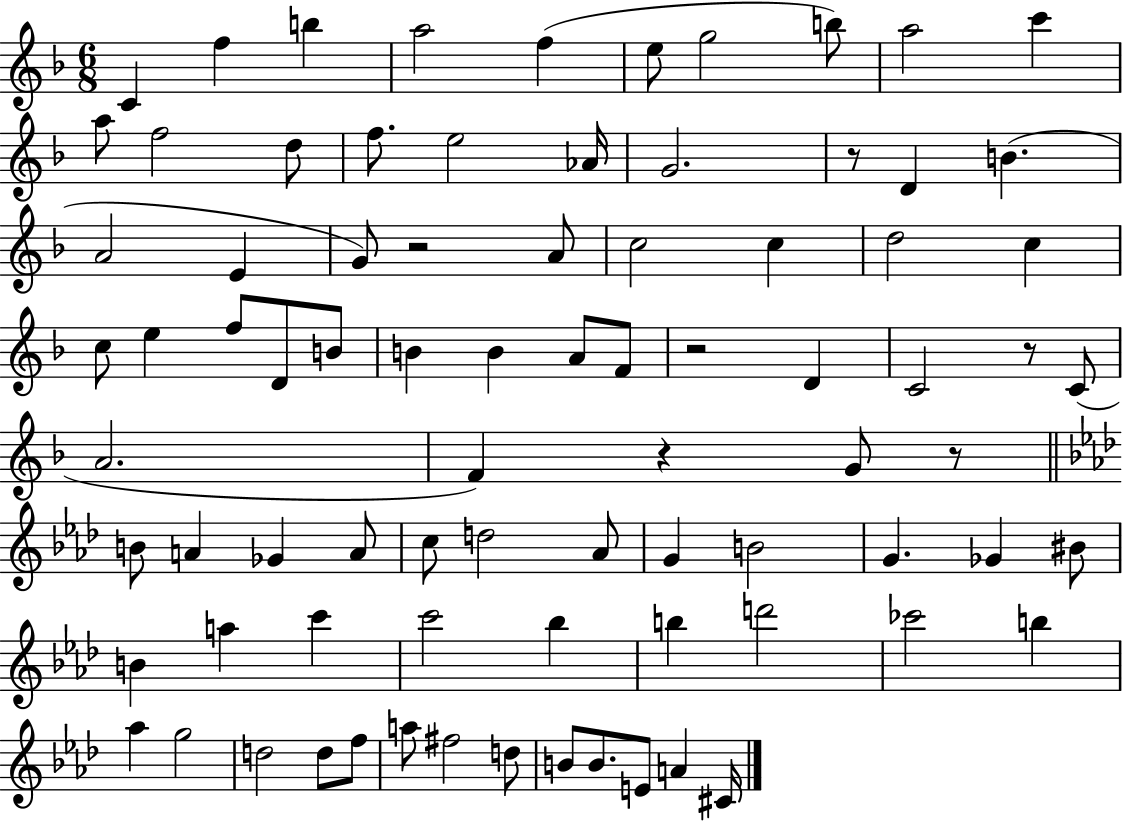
C4/q F5/q B5/q A5/h F5/q E5/e G5/h B5/e A5/h C6/q A5/e F5/h D5/e F5/e. E5/h Ab4/s G4/h. R/e D4/q B4/q. A4/h E4/q G4/e R/h A4/e C5/h C5/q D5/h C5/q C5/e E5/q F5/e D4/e B4/e B4/q B4/q A4/e F4/e R/h D4/q C4/h R/e C4/e A4/h. F4/q R/q G4/e R/e B4/e A4/q Gb4/q A4/e C5/e D5/h Ab4/e G4/q B4/h G4/q. Gb4/q B#4/e B4/q A5/q C6/q C6/h Bb5/q B5/q D6/h Cb6/h B5/q Ab5/q G5/h D5/h D5/e F5/e A5/e F#5/h D5/e B4/e B4/e. E4/e A4/q C#4/s